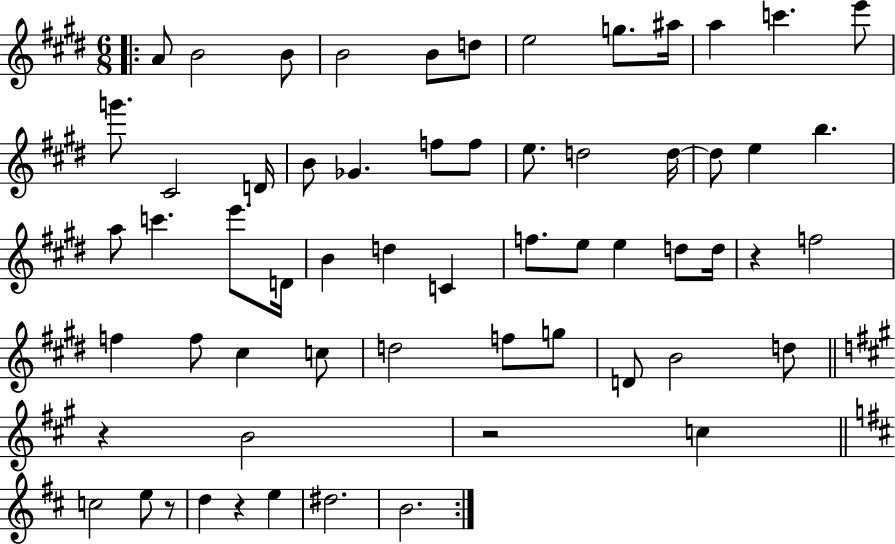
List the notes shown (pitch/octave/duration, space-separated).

A4/e B4/h B4/e B4/h B4/e D5/e E5/h G5/e. A#5/s A5/q C6/q. E6/e G6/e. C#4/h D4/s B4/e Gb4/q. F5/e F5/e E5/e. D5/h D5/s D5/e E5/q B5/q. A5/e C6/q. E6/e. D4/s B4/q D5/q C4/q F5/e. E5/e E5/q D5/e D5/s R/q F5/h F5/q F5/e C#5/q C5/e D5/h F5/e G5/e D4/e B4/h D5/e R/q B4/h R/h C5/q C5/h E5/e R/e D5/q R/q E5/q D#5/h. B4/h.